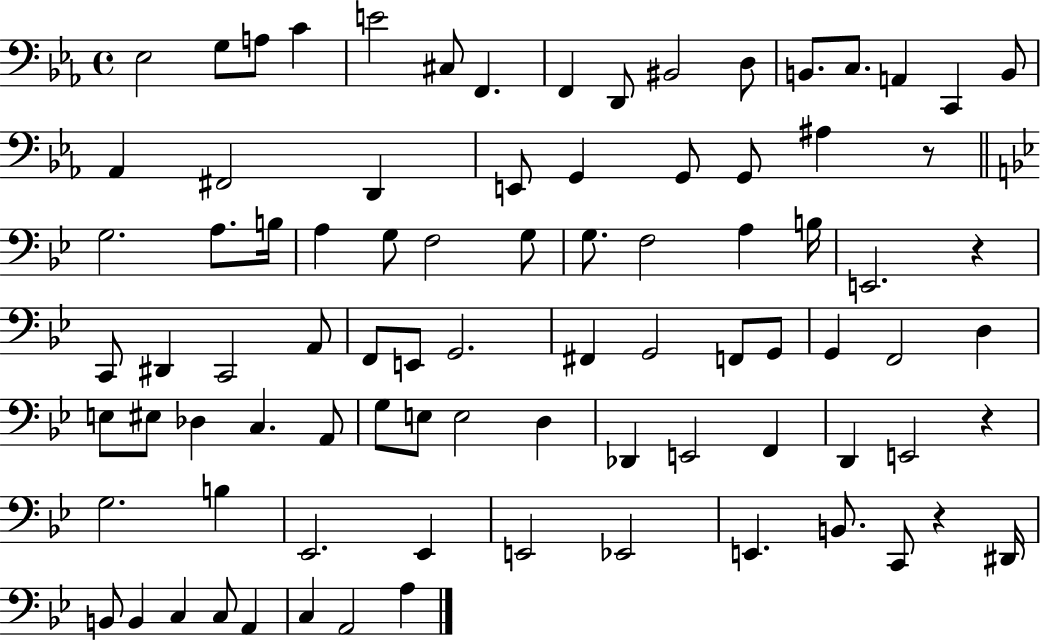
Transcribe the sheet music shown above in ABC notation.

X:1
T:
M:C
L:1/8
K:Eb clef=bass
E,4 G, =A, C2 | =E4 ^C, F,,3 | F,,2 D,, ^B,,4 D, | =B,,3/2 C,3/2 =A,,2 C,,2 =B,, |
A,,2 ^F,,4 D,,2 | =E,, G,,2 G,, G,, ^A,2 z ||
K:Bb clef=bass
G,6 A,3/2 =B,/2 | A,2 G, F,4 G, | G,3/2 F,4 A,2 =B,/2 | =E,,6 z2 |
C,, ^D,,2 C,,4 A,, | F,, =E,, G,,6 | ^F,,2 G,,4 =F,, G,, | G,,2 F,,4 D,2 |
=E, ^E, _D,2 C,3 A,, | G, =E, =E,4 D,2 | _D,,2 =E,,4 F,,2 | D,,2 =E,,4 z2 |
G,6 =B,2 | E,,6 E,,2 | =E,,4 _E,,4 | =E,,3 =B,,3/2 C,, z2 ^D,,/2 |
=B,, =B,,2 C,2 C, A,,2 | C,2 A,,4 A,2 |]